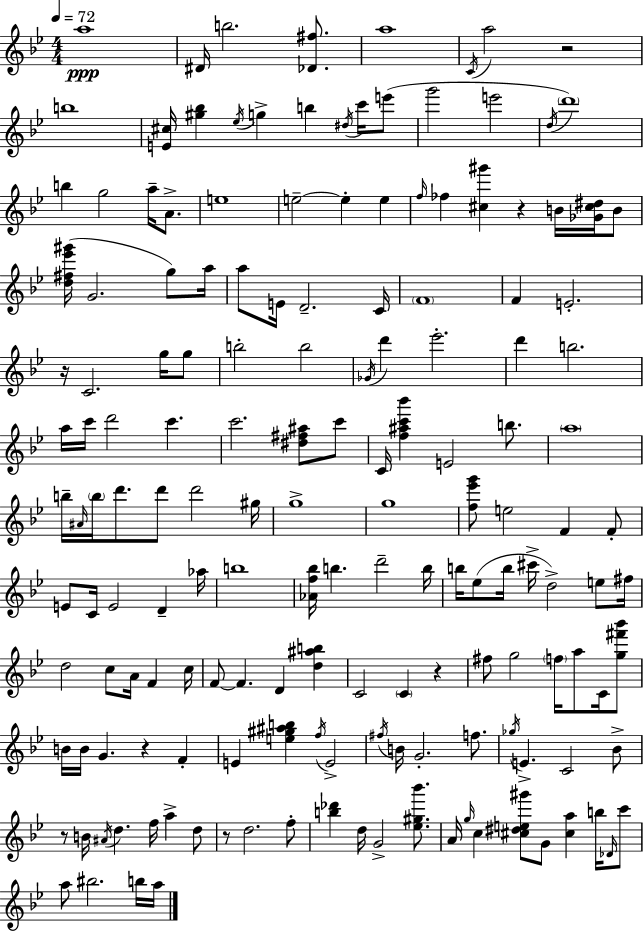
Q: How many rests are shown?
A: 7